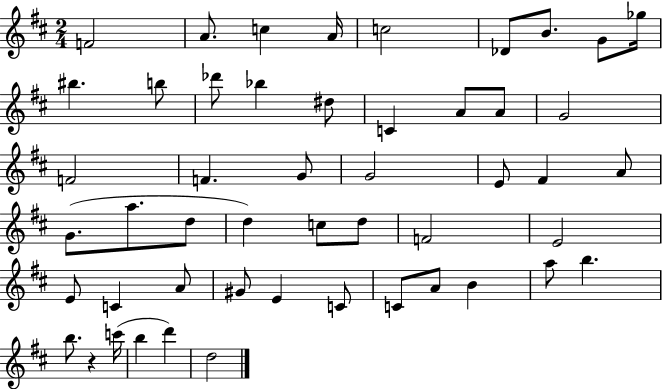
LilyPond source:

{
  \clef treble
  \numericTimeSignature
  \time 2/4
  \key d \major
  f'2 | a'8. c''4 a'16 | c''2 | des'8 b'8. g'8 ges''16 | \break bis''4. b''8 | des'''8 bes''4 dis''8 | c'4 a'8 a'8 | g'2 | \break f'2 | f'4. g'8 | g'2 | e'8 fis'4 a'8 | \break g'8.( a''8. d''8 | d''4) c''8 d''8 | f'2 | e'2 | \break e'8 c'4 a'8 | gis'8 e'4 c'8 | c'8 a'8 b'4 | a''8 b''4. | \break b''8. r4 c'''16( | b''4 d'''4) | d''2 | \bar "|."
}